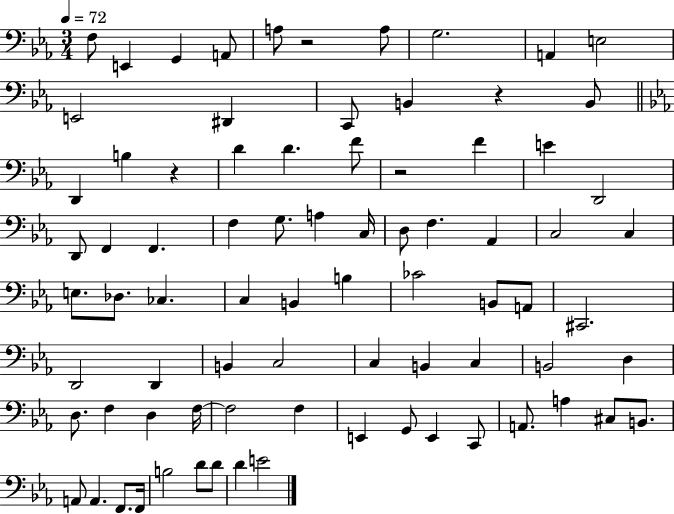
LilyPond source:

{
  \clef bass
  \numericTimeSignature
  \time 3/4
  \key ees \major
  \tempo 4 = 72
  f8 e,4 g,4 a,8 | a8 r2 a8 | g2. | a,4 e2 | \break e,2 dis,4 | c,8 b,4 r4 b,8 | \bar "||" \break \key c \minor d,4 b4 r4 | d'4 d'4. f'8 | r2 f'4 | e'4 d,2 | \break d,8 f,4 f,4. | f4 g8. a4 c16 | d8 f4. aes,4 | c2 c4 | \break e8. des8. ces4. | c4 b,4 b4 | ces'2 b,8 a,8 | cis,2. | \break d,2 d,4 | b,4 c2 | c4 b,4 c4 | b,2 d4 | \break d8. f4 d4 f16~ | f2 f4 | e,4 g,8 e,4 c,8 | a,8. a4 cis8 b,8. | \break a,8 a,4. f,8. f,16 | b2 d'8 d'8 | d'4 e'2 | \bar "|."
}